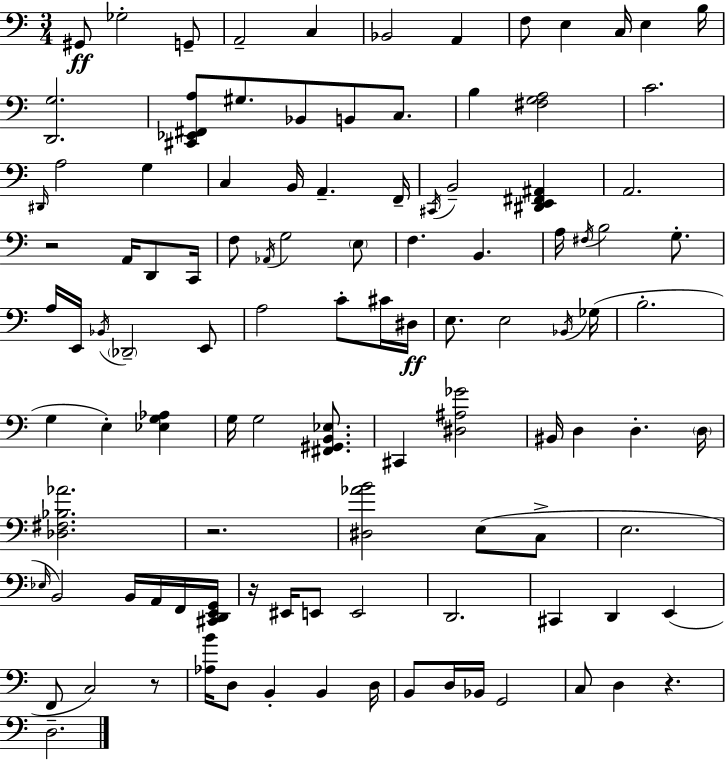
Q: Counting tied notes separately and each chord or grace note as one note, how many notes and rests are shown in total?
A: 108